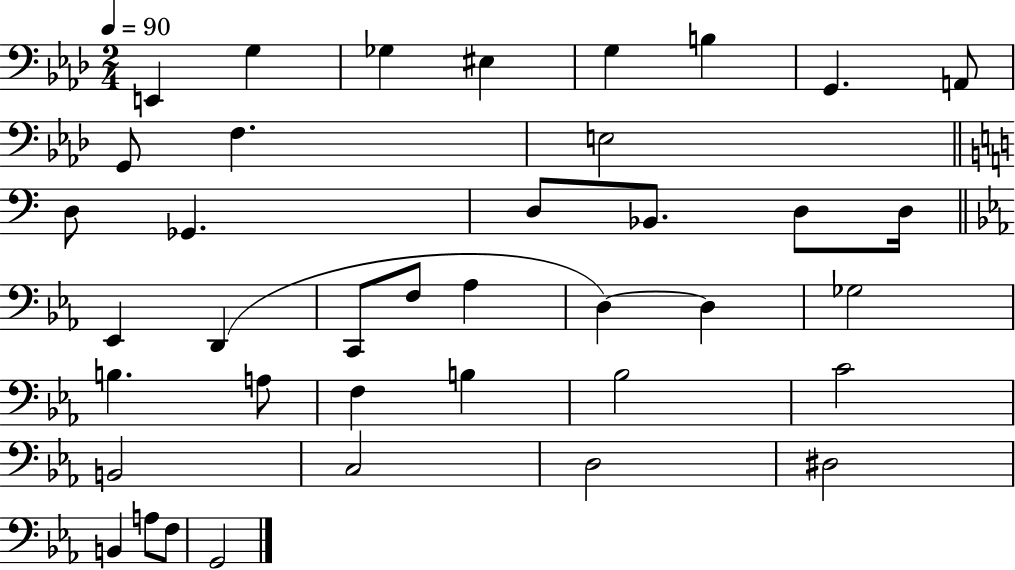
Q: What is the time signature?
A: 2/4